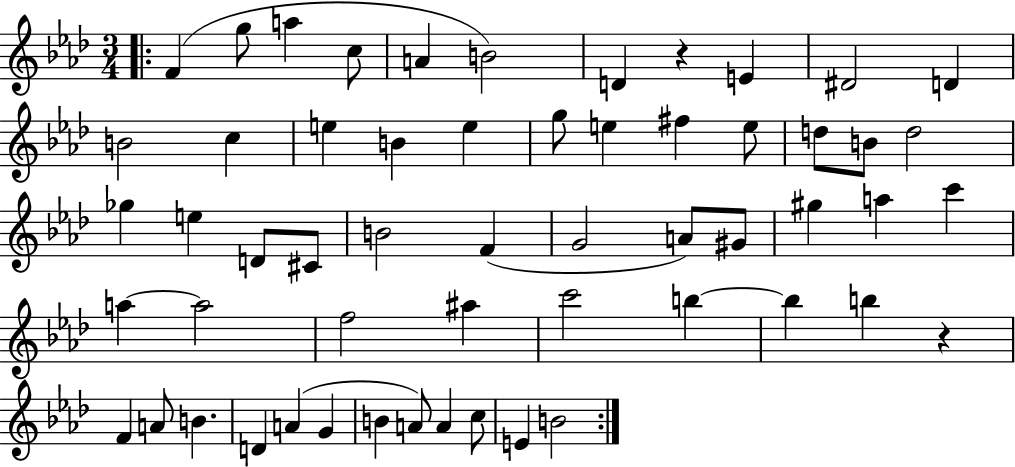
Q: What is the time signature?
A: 3/4